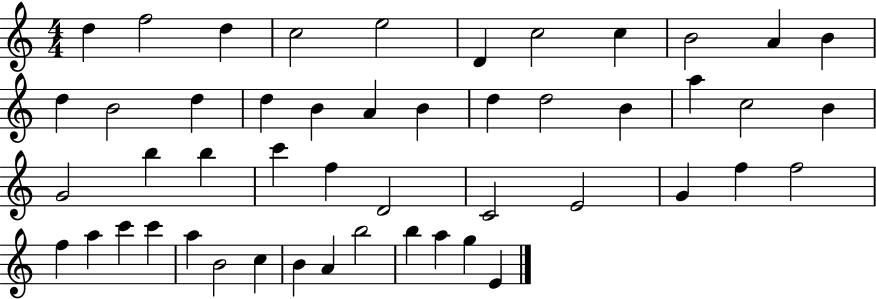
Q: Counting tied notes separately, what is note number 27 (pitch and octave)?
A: B5